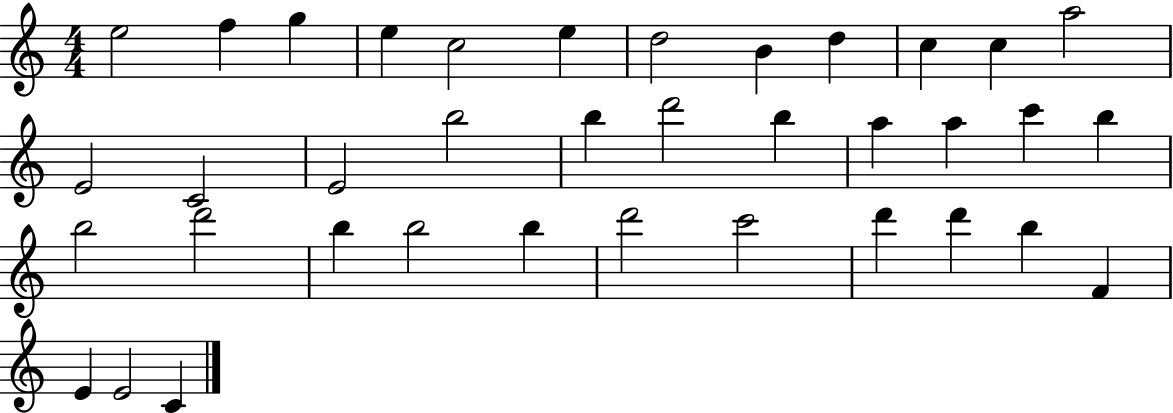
E5/h F5/q G5/q E5/q C5/h E5/q D5/h B4/q D5/q C5/q C5/q A5/h E4/h C4/h E4/h B5/h B5/q D6/h B5/q A5/q A5/q C6/q B5/q B5/h D6/h B5/q B5/h B5/q D6/h C6/h D6/q D6/q B5/q F4/q E4/q E4/h C4/q